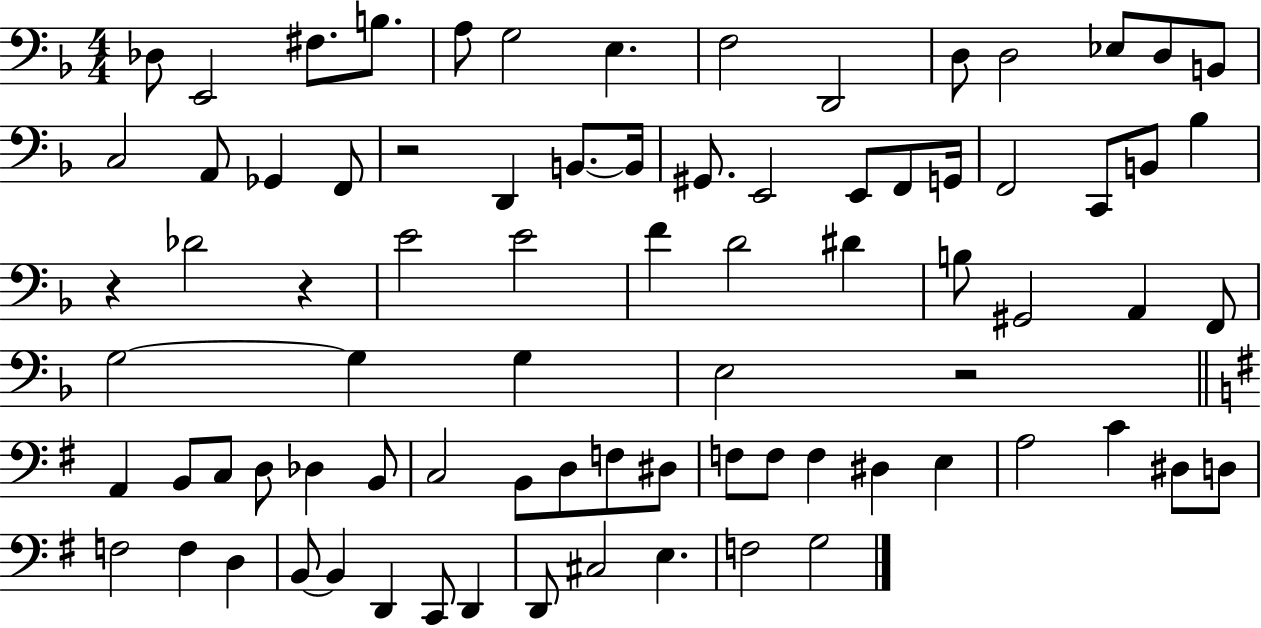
X:1
T:
M:4/4
L:1/8
K:F clef=bass
_D, E,,4 ^F,3/2 =B,3/2 | A, G,4 E,3 | F,4 D,,4 | D, D,4 _E, D, =B,, |
C,4 A,, _G,,2 F,, | z4 D,,2 =B,,3/2- =B,,/2 | ^G,,3/2 E,,4 E,, F,, =G,,/2 | F,,4 C,, =B,, _B,2 |
z2 _D4 z2 | E4 E4 | F2 D4 ^D2 | =B, ^G,,4 A,,2 F,, |
G,4- G,2 G,2 | E,4 z4 ||
K:Em clef=bass
A,,2 B,, C, D, _D,2 B,, | C,4 B,, D, =F, ^D, | =F, =F, =F,2 ^D,2 E,2 | A,4 C2 ^D, =D, |
=F,4 =F,2 D,2 | B,,- B,,2 D,,2 C,, D,,2 | D,, ^C,4 E,3 | =F,4 G,4 |]